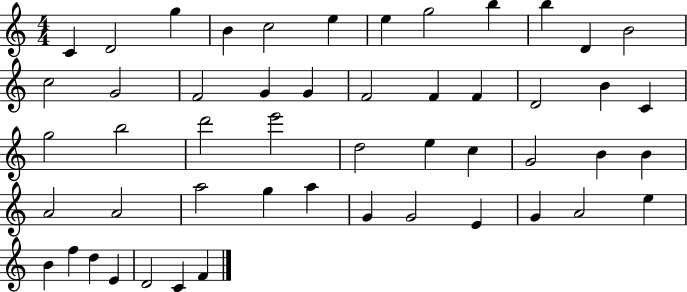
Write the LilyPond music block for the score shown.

{
  \clef treble
  \numericTimeSignature
  \time 4/4
  \key c \major
  c'4 d'2 g''4 | b'4 c''2 e''4 | e''4 g''2 b''4 | b''4 d'4 b'2 | \break c''2 g'2 | f'2 g'4 g'4 | f'2 f'4 f'4 | d'2 b'4 c'4 | \break g''2 b''2 | d'''2 e'''2 | d''2 e''4 c''4 | g'2 b'4 b'4 | \break a'2 a'2 | a''2 g''4 a''4 | g'4 g'2 e'4 | g'4 a'2 e''4 | \break b'4 f''4 d''4 e'4 | d'2 c'4 f'4 | \bar "|."
}